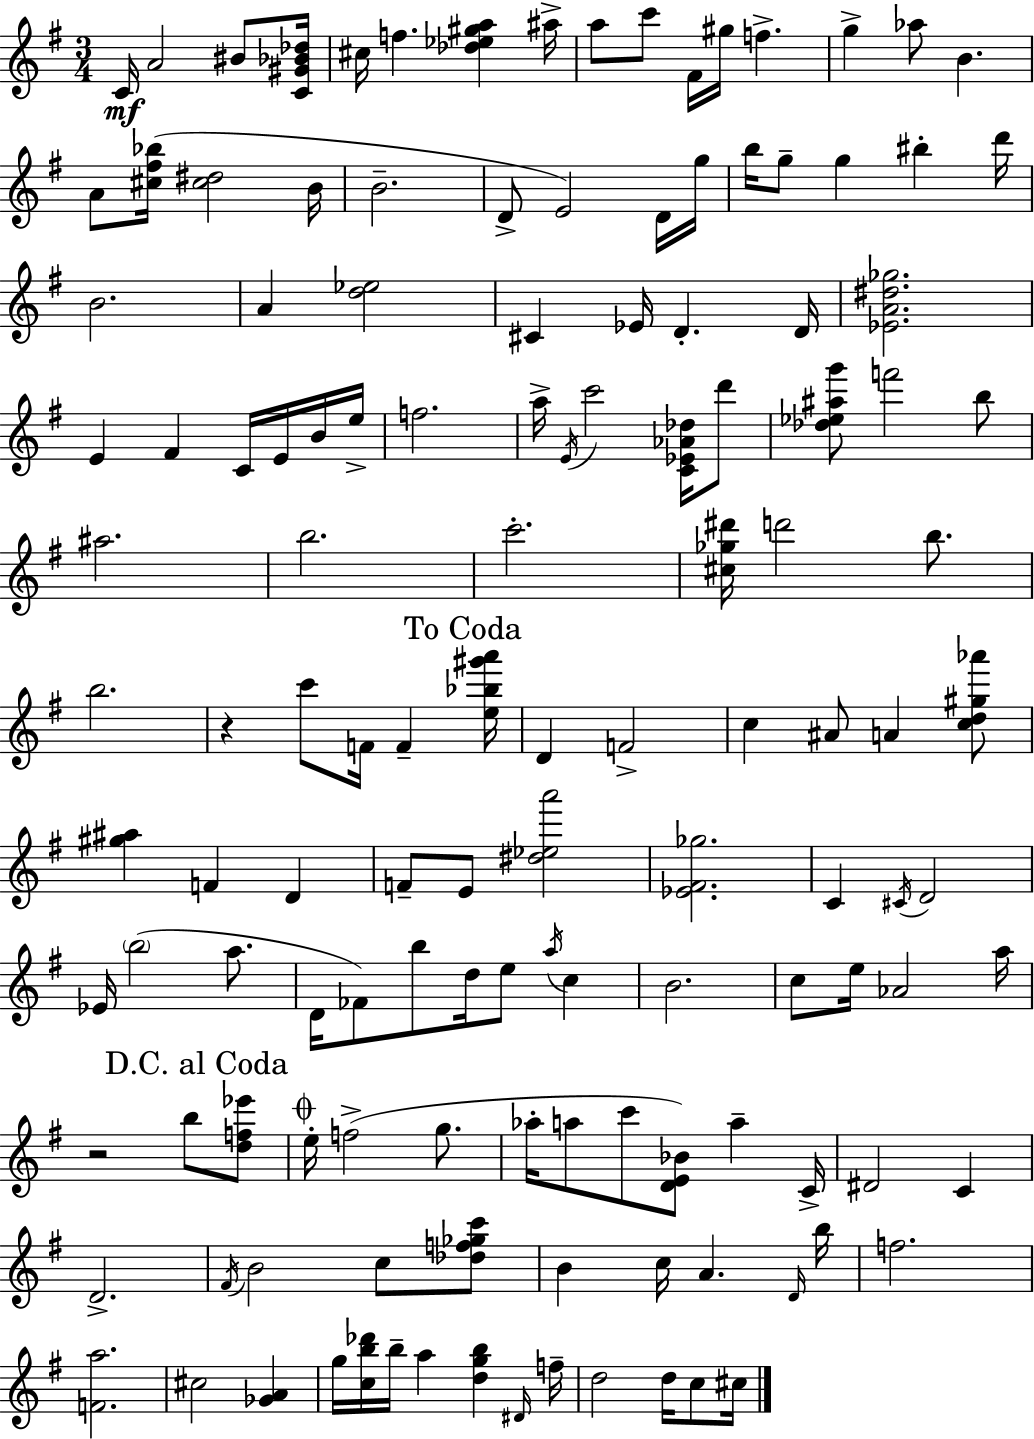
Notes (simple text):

C4/s A4/h B#4/e [C4,G#4,Bb4,Db5]/s C#5/s F5/q. [Db5,Eb5,G#5,A5]/q A#5/s A5/e C6/e F#4/s G#5/s F5/q. G5/q Ab5/e B4/q. A4/e [C#5,F#5,Bb5]/s [C#5,D#5]/h B4/s B4/h. D4/e E4/h D4/s G5/s B5/s G5/e G5/q B#5/q D6/s B4/h. A4/q [D5,Eb5]/h C#4/q Eb4/s D4/q. D4/s [Eb4,A4,D#5,Gb5]/h. E4/q F#4/q C4/s E4/s B4/s E5/s F5/h. A5/s {E4/s} C6/h [C4,Eb4,Ab4,Db5]/s D6/e [Db5,Eb5,A#5,G6]/e F6/h B5/e A#5/h. B5/h. C6/h. [C#5,Gb5,D#6]/s D6/h B5/e. B5/h. R/q C6/e F4/s F4/q [E5,Bb5,G#6,A6]/s D4/q F4/h C5/q A#4/e A4/q [C5,D5,G#5,Ab6]/e [G#5,A#5]/q F4/q D4/q F4/e E4/e [D#5,Eb5,A6]/h [Eb4,F#4,Gb5]/h. C4/q {C#4/s} D4/h Eb4/s B5/h A5/e. D4/s Fb4/e B5/e D5/s E5/e {A5/s} C5/q B4/h. C5/e E5/s Ab4/h A5/s R/h B5/e [D5,F5,Eb6]/e E5/s F5/h G5/e. Ab5/s A5/e C6/e [D4,E4,Bb4]/e A5/q C4/s D#4/h C4/q D4/h. {F#4/s} B4/h C5/e [Db5,F5,Gb5,C6]/e B4/q C5/s A4/q. {D4/s} B5/s F5/h. [F4,A5]/h. C#5/h [Gb4,A4]/q G5/s [C5,B5,Db6]/s B5/s A5/q [D5,G5,B5]/q {D#4/s} F5/s D5/h D5/s C5/e C#5/s